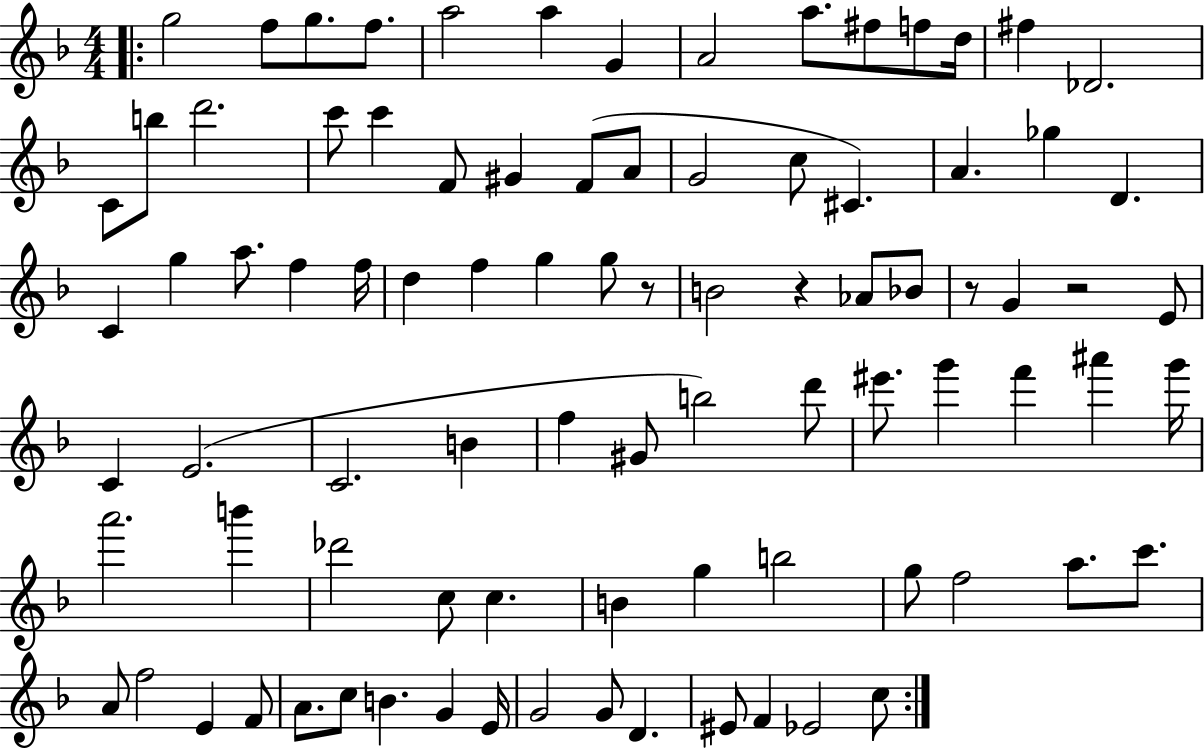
X:1
T:
M:4/4
L:1/8
K:F
|: g4 f g3/2 f3/2 | a4 a2 G2 | A4 a3/2 ^f =f d/2 | ^f2 _D6 |
C =b d'6 | c' c'2 F ^G2 (F A | G4 c ^C3) | A3 _g2 D3 |
C2 g2 a3/2 f2 f/2 | d2 f2 g2 g z | =B4 z2 _A _B | z G2 z4 E |
C2 (E6 | C6 =B2 | f2 ^G =b4) d' | ^e'3/2 g'2 f'2 ^a'2 g'/2 |
a'6 =b'2 | _d'4 c c3 | =B2 g2 =b4 | g f4 a3/2 c'3/2 |
A f4 E2 F | A3/2 c =B3 G2 E/2 | G4 G D3 | ^E F2 _E4 c :|